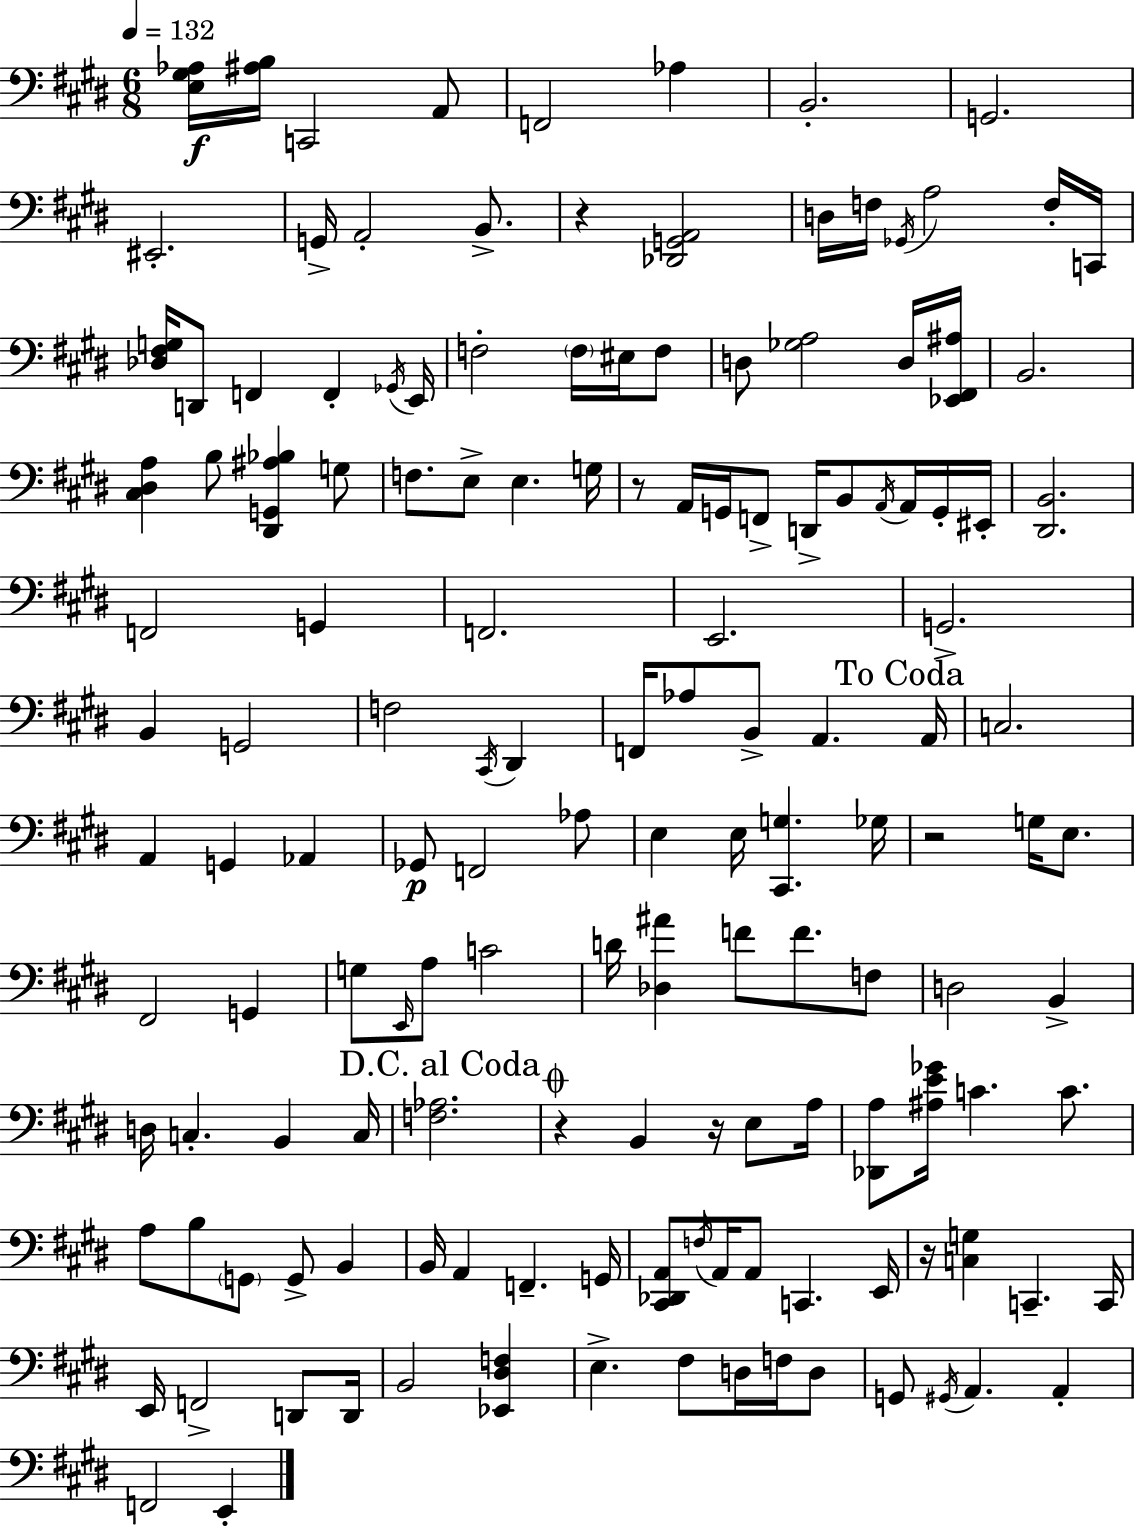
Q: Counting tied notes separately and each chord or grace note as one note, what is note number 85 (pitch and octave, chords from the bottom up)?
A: A3